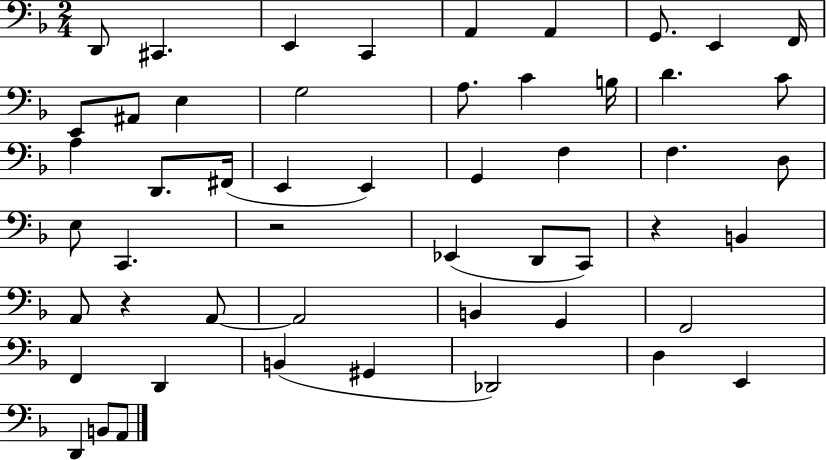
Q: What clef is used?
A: bass